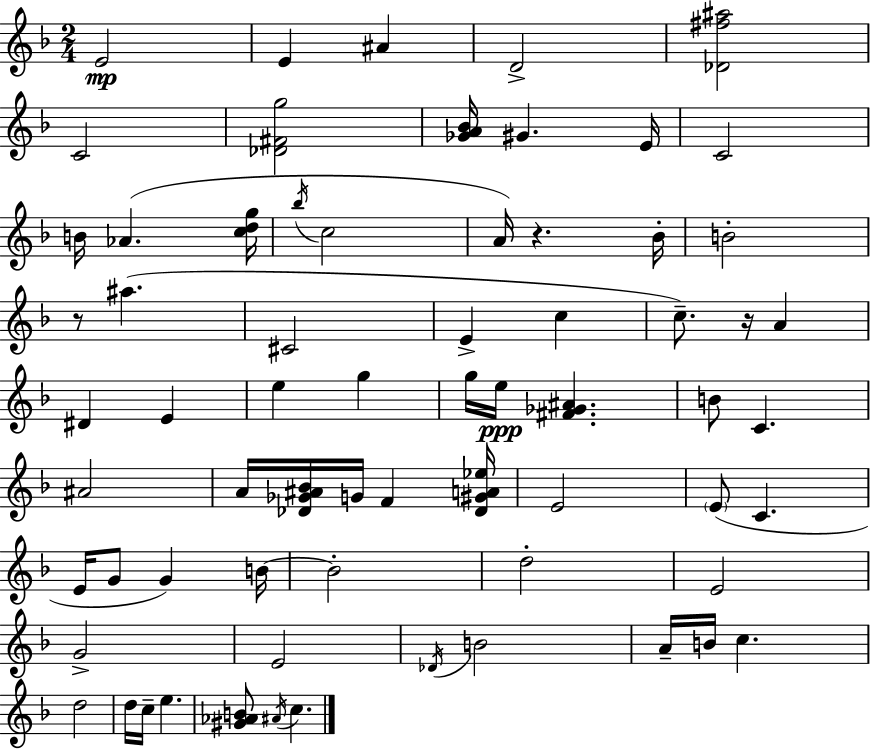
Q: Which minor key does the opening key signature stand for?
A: D minor